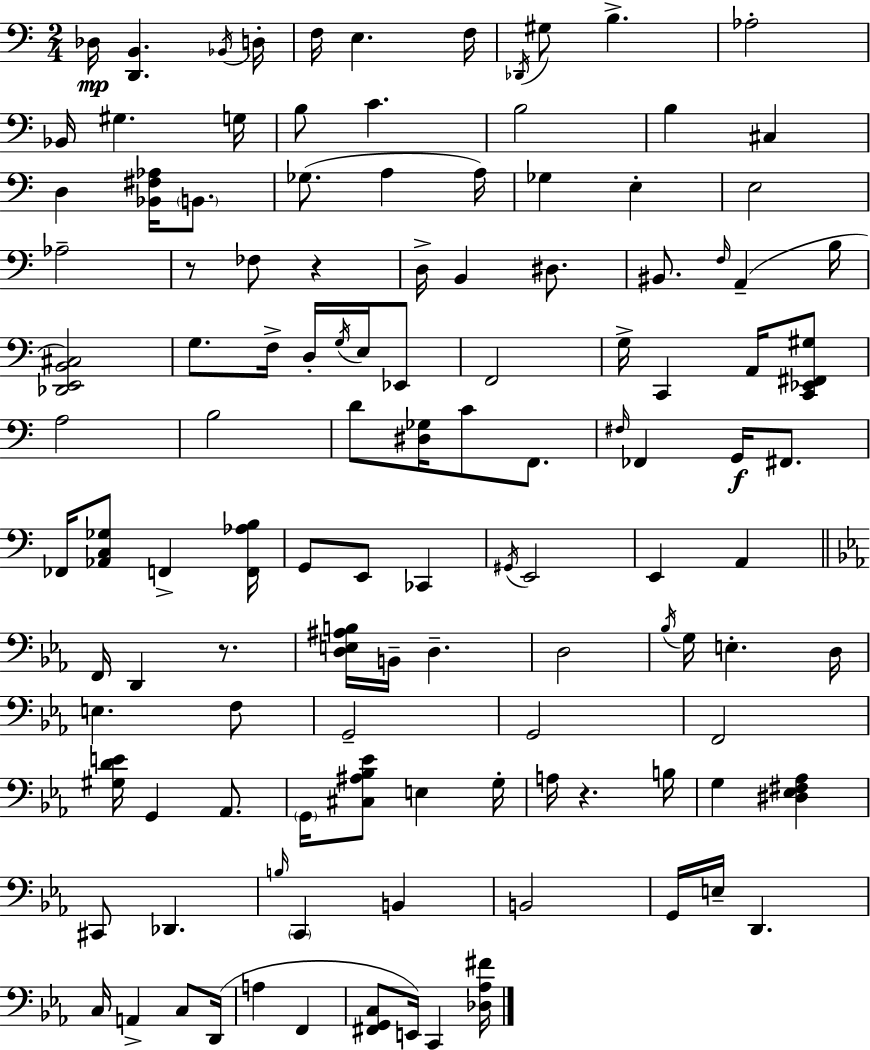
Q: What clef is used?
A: bass